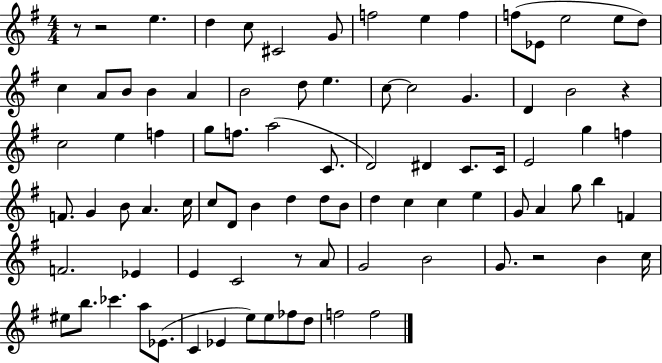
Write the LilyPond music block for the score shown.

{
  \clef treble
  \numericTimeSignature
  \time 4/4
  \key g \major
  r8 r2 e''4. | d''4 c''8 cis'2 g'8 | f''2 e''4 f''4 | f''8( ees'8 e''2 e''8 d''8) | \break c''4 a'8 b'8 b'4 a'4 | b'2 d''8 e''4. | c''8~ c''2 g'4. | d'4 b'2 r4 | \break c''2 e''4 f''4 | g''8 f''8. a''2( c'8. | d'2) dis'4 c'8. c'16 | e'2 g''4 f''4 | \break f'8. g'4 b'8 a'4. c''16 | c''8 d'8 b'4 d''4 d''8 b'8 | d''4 c''4 c''4 e''4 | g'8 a'4 g''8 b''4 f'4 | \break f'2. ees'4 | e'4 c'2 r8 a'8 | g'2 b'2 | g'8. r2 b'4 c''16 | \break eis''8 b''8. ces'''4. a''8 ees'8.( | c'4 ees'4 e''8) e''8 fes''8 d''8 | f''2 f''2 | \bar "|."
}